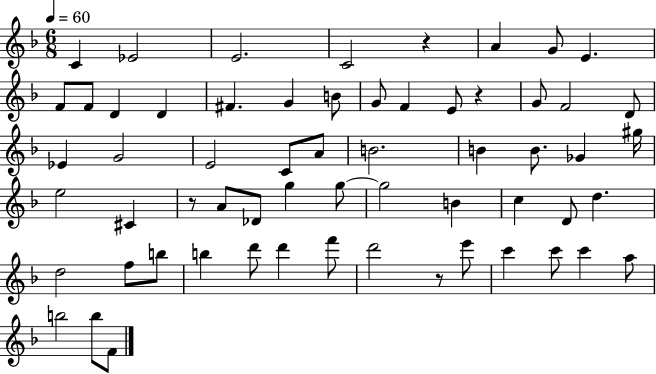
C4/q Eb4/h E4/h. C4/h R/q A4/q G4/e E4/q. F4/e F4/e D4/q D4/q F#4/q. G4/q B4/e G4/e F4/q E4/e R/q G4/e F4/h D4/e Eb4/q G4/h E4/h C4/e A4/e B4/h. B4/q B4/e. Gb4/q G#5/s E5/h C#4/q R/e A4/e Db4/e G5/q G5/e G5/h B4/q C5/q D4/e D5/q. D5/h F5/e B5/e B5/q D6/e D6/q F6/e D6/h R/e E6/e C6/q C6/e C6/q A5/e B5/h B5/e F4/e